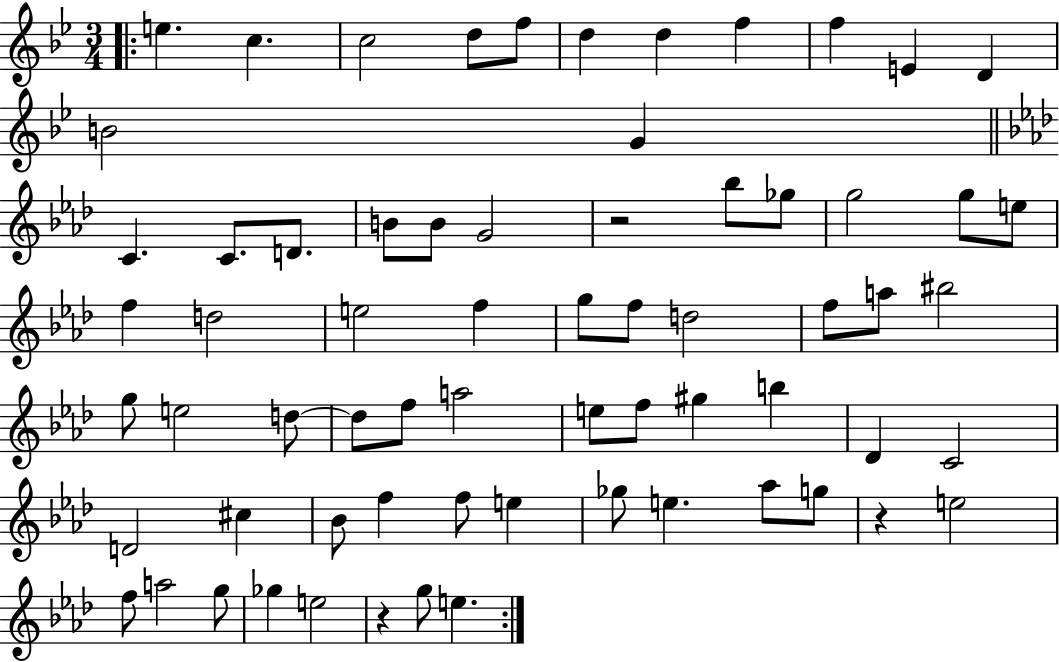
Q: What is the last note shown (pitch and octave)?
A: E5